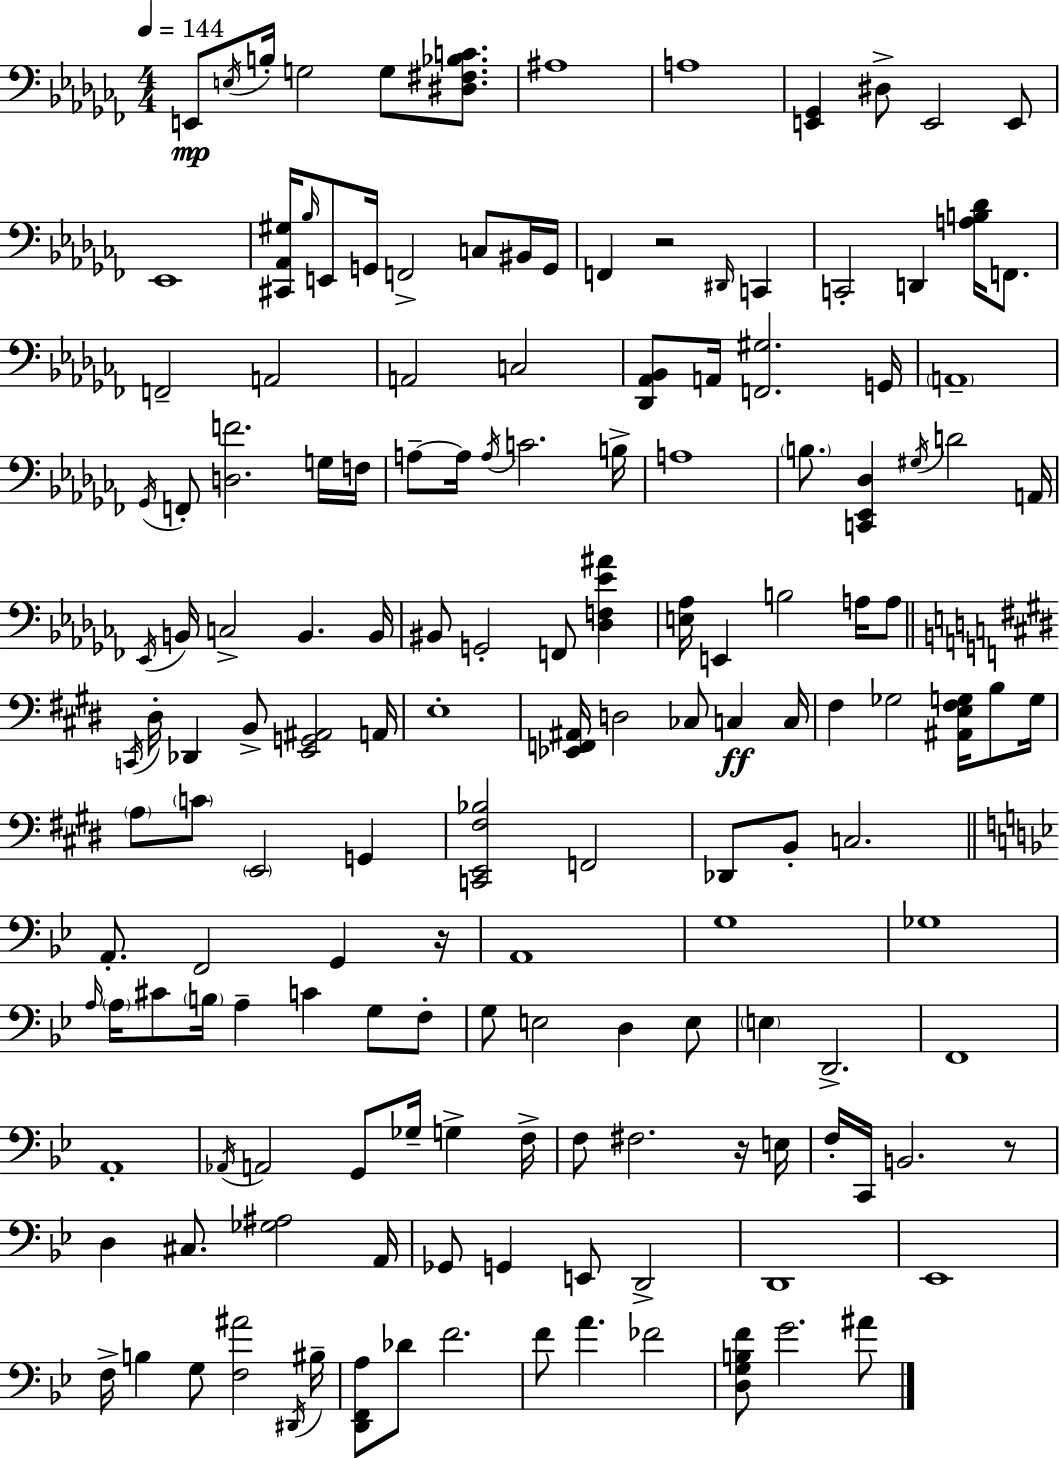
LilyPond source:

{
  \clef bass
  \numericTimeSignature
  \time 4/4
  \key aes \minor
  \tempo 4 = 144
  e,8\mp \acciaccatura { e16 } b16-. g2 g8 <dis fis bes c'>8. | ais1 | a1 | <e, ges,>4 dis8-> e,2 e,8 | \break ees,1 | <cis, aes, gis>16 \grace { bes16 } e,8 g,16 f,2-> c8 bis,16 g,16 | f,4 r2 \grace { dis,16 } c,4 | c,2-. d,4 <a b des'>16 f,8. | \break f,2-- a,2 | a,2 c2 | <des, aes, bes,>8 a,16 <f, gis>2. g,16 | \parenthesize a,1-- | \break \acciaccatura { ges,16 } f,8-. <d f'>2. g16 f16 | a8--~ a16 \acciaccatura { a16 } c'2. b16-> | a1 | \parenthesize b8. <c, ees, des>4 \acciaccatura { gis16 } d'2 a,16 | \break \acciaccatura { ees,16 } b,16 c2-> b,4. b,16 | bis,8 g,2-. f,8 <des f ees' ais'>4 | <e aes>16 e,4 b2 a16 a8 | \bar "||" \break \key e \major \acciaccatura { c,16 } dis16-. des,4 b,8-> <e, g, ais,>2 a,16 | e1-. | <ees, f, ais,>16 d2 ces8 c4\ff c16 | fis4 ges2 <ais, e fis g>16 b8 g16 | \break \parenthesize a8 \parenthesize c'8 \parenthesize e,2 g,4 | <c, e, fis bes>2 f,2 | des,8 b,8-. c2. | \bar "||" \break \key bes \major a,8.-. f,2 g,4 r16 | a,1 | g1 | ges1 | \break \grace { a16 } \parenthesize a16 cis'8 \parenthesize b16 a4-- c'4 g8 f8-. | g8 e2 d4 e8 | \parenthesize e4 d,2.-> | f,1 | \break a,1-. | \acciaccatura { aes,16 } a,2 g,8 ges16-- g4-> f16-> | f8 fis2. r16 e16 | f16-. c,16 b,2. r8 | \break d4 cis8. <ges ais>2 a,16 | ges,8 g,4 e,8 d,2-> | d,1 | ees,1 | \break f16-> b4 g8 <f ais'>2 \acciaccatura { dis,16 } bis16-- | <d, f, a>8 des'8 f'2. | f'8 a'4. fes'2 | <d g b f'>8 g'2. ais'8 | \break \bar "|."
}